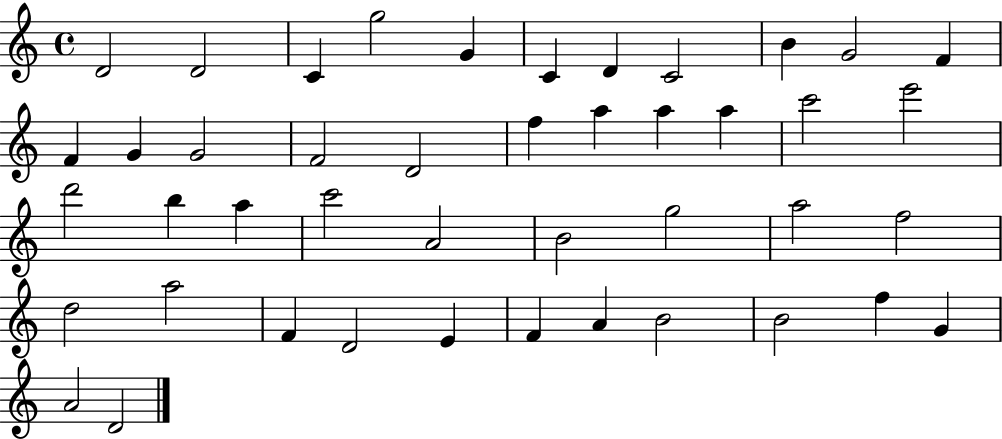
X:1
T:
M:C
L:1/8
K:C
D4 D4 | C2 g4 G2 | C2 D2 C4 | B2 G4 F2 |
F2 G2 G4 | F4 D4 | f2 a2 a2 a2 | c'4 e'4 |
d'4 b2 a2 | c'4 A4 | B4 g4 | a4 f4 |
d4 a4 | F2 D4 E2 | F2 A2 B4 | B4 f2 G2 |
A4 D4 |]